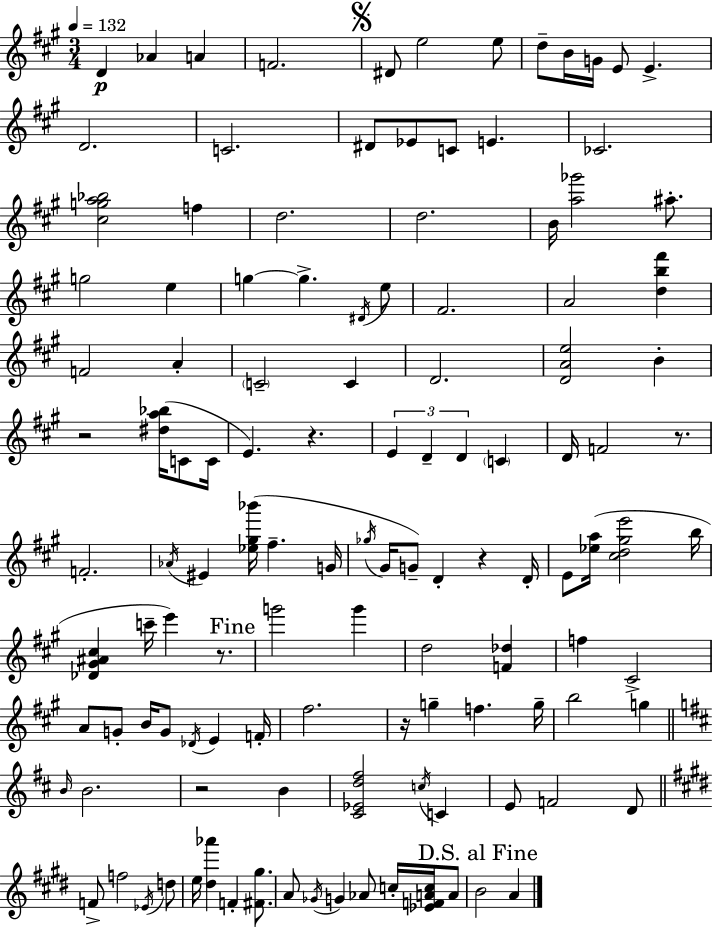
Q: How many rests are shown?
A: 7